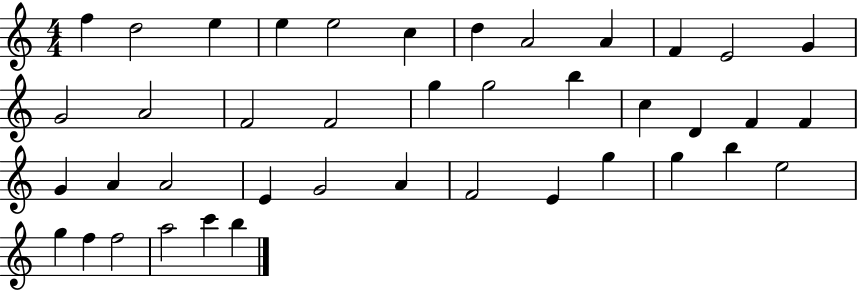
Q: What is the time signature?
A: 4/4